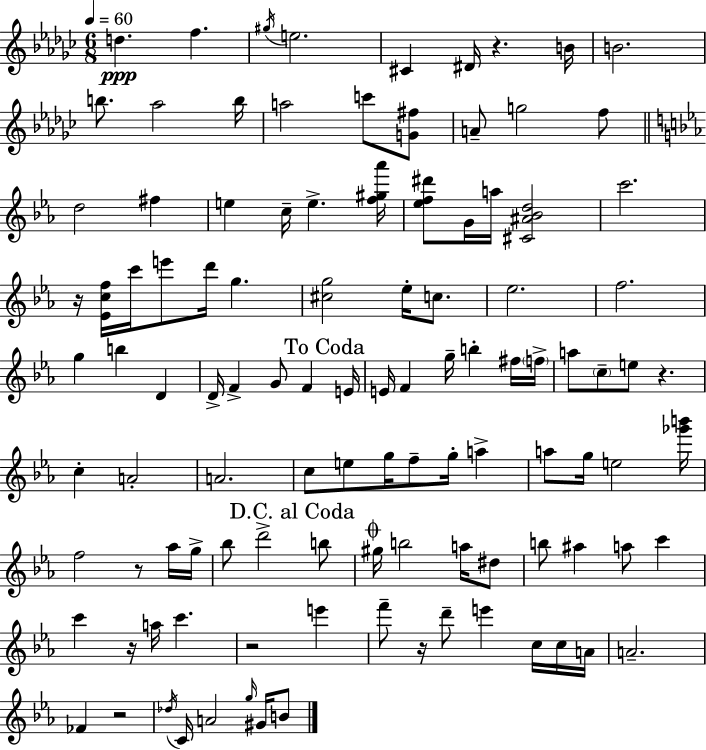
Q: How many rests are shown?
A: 8